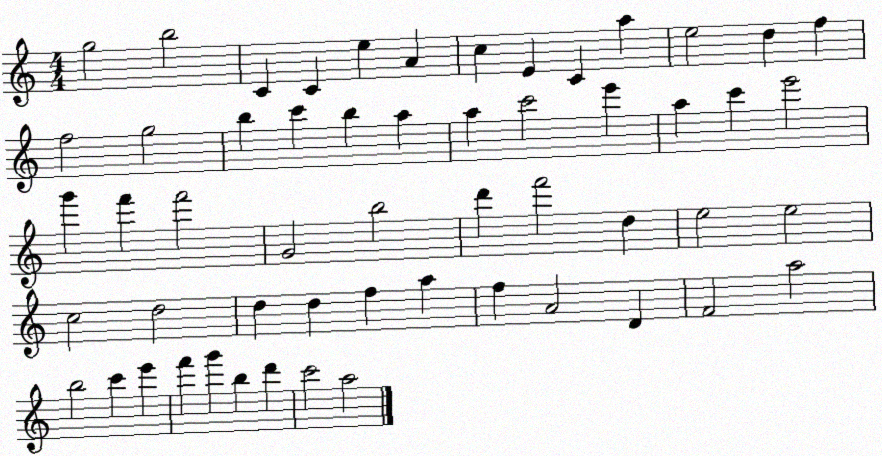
X:1
T:
M:4/4
L:1/8
K:C
g4 b4 | C2 C2 e2 A2 | c2 E2 C2 a2 | e4 d2 f2 |
f4 g4 | b2 c'2 b2 a2 | a2 c'4 e'2 | a2 c'2 e'4 |
g'2 f'2 f'4 | G4 b4 | d'2 f'4 d2 | e4 e4 |
c4 d4 | d2 d2 f2 a2 | f2 A4 D2 | F4 a4 |
b4 c'2 e'2 | f'2 g'2 b2 d'2 | c'4 a4 |]